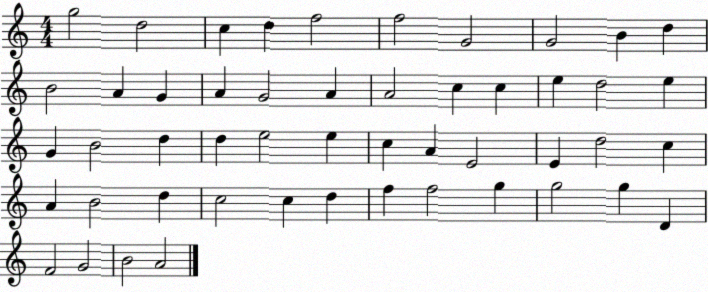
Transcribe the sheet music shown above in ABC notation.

X:1
T:
M:4/4
L:1/8
K:C
g4 d4 | c2 d2 f4 | f4 G4 | G4 B2 d2 |
B4 A2 G2 | A2 G4 A2 | A4 c2 c2 | e2 d4 e2 |
G2 B4 d2 | d2 e4 e2 | c2 A2 E4 | E2 d4 c2 |
A2 B4 d2 | c4 c2 d2 | f2 f4 g2 | g4 g2 D2 |
F4 G4 | B4 A4 |]